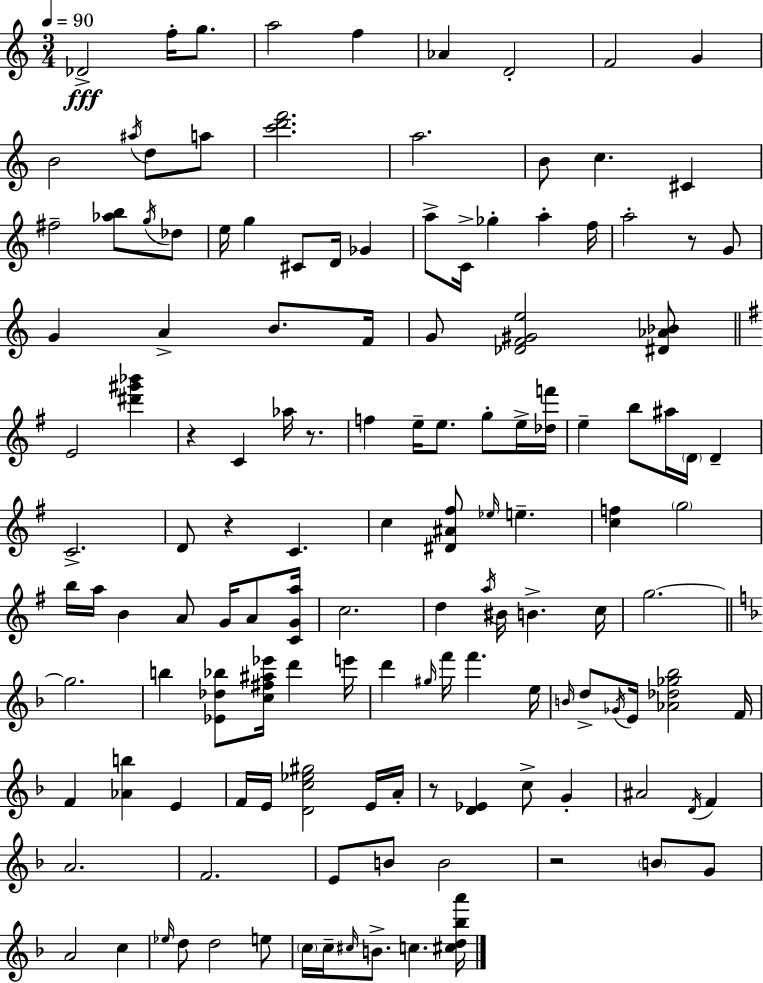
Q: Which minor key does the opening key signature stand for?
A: A minor